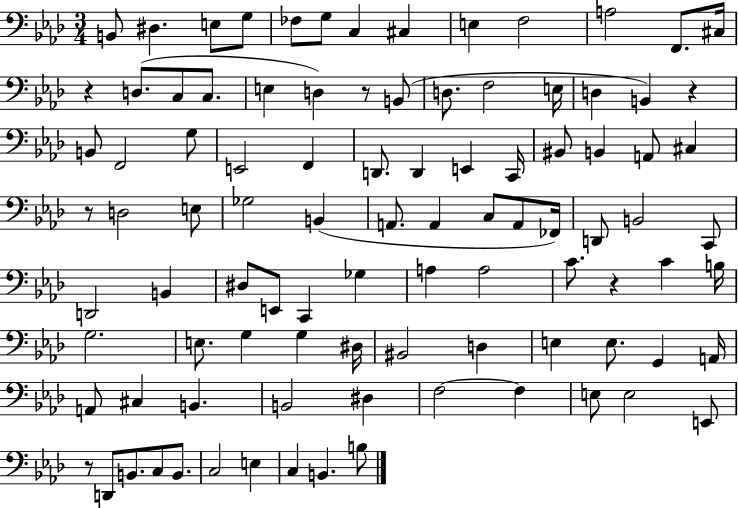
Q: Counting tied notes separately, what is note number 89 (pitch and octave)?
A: B2